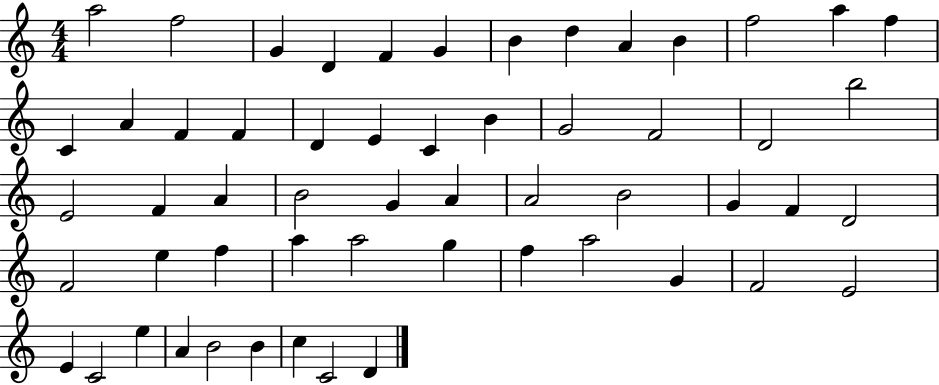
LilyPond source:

{
  \clef treble
  \numericTimeSignature
  \time 4/4
  \key c \major
  a''2 f''2 | g'4 d'4 f'4 g'4 | b'4 d''4 a'4 b'4 | f''2 a''4 f''4 | \break c'4 a'4 f'4 f'4 | d'4 e'4 c'4 b'4 | g'2 f'2 | d'2 b''2 | \break e'2 f'4 a'4 | b'2 g'4 a'4 | a'2 b'2 | g'4 f'4 d'2 | \break f'2 e''4 f''4 | a''4 a''2 g''4 | f''4 a''2 g'4 | f'2 e'2 | \break e'4 c'2 e''4 | a'4 b'2 b'4 | c''4 c'2 d'4 | \bar "|."
}